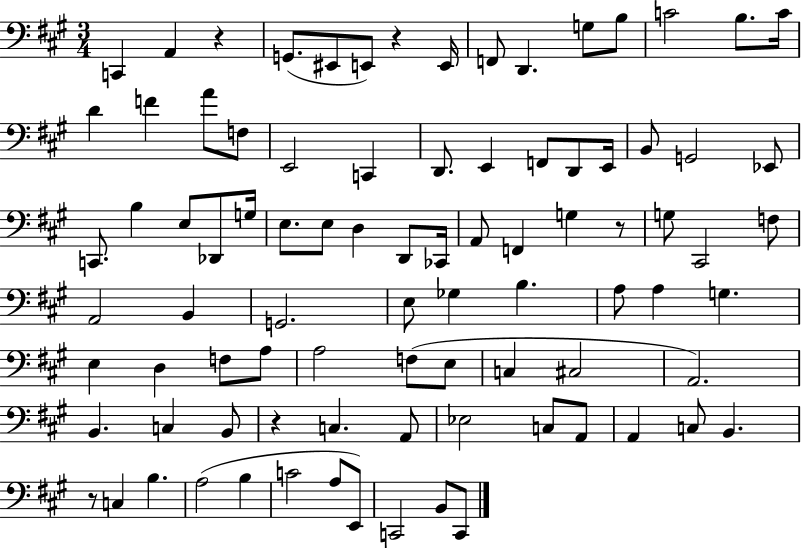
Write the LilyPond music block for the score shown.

{
  \clef bass
  \numericTimeSignature
  \time 3/4
  \key a \major
  c,4 a,4 r4 | g,8.( eis,8 e,8) r4 e,16 | f,8 d,4. g8 b8 | c'2 b8. c'16 | \break d'4 f'4 a'8 f8 | e,2 c,4 | d,8. e,4 f,8 d,8 e,16 | b,8 g,2 ees,8 | \break c,8. b4 e8 des,8 g16 | e8. e8 d4 d,8 ces,16 | a,8 f,4 g4 r8 | g8 cis,2 f8 | \break a,2 b,4 | g,2. | e8 ges4 b4. | a8 a4 g4. | \break e4 d4 f8 a8 | a2 f8( e8 | c4 cis2 | a,2.) | \break b,4. c4 b,8 | r4 c4. a,8 | ees2 c8 a,8 | a,4 c8 b,4. | \break r8 c4 b4. | a2( b4 | c'2 a8 e,8) | c,2 b,8 c,8 | \break \bar "|."
}